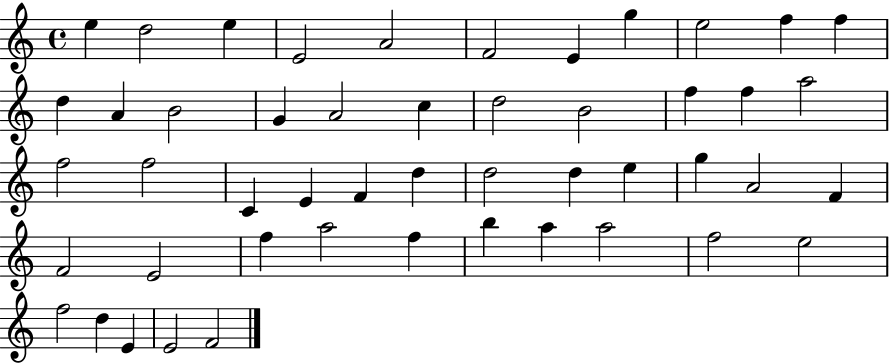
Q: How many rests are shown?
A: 0